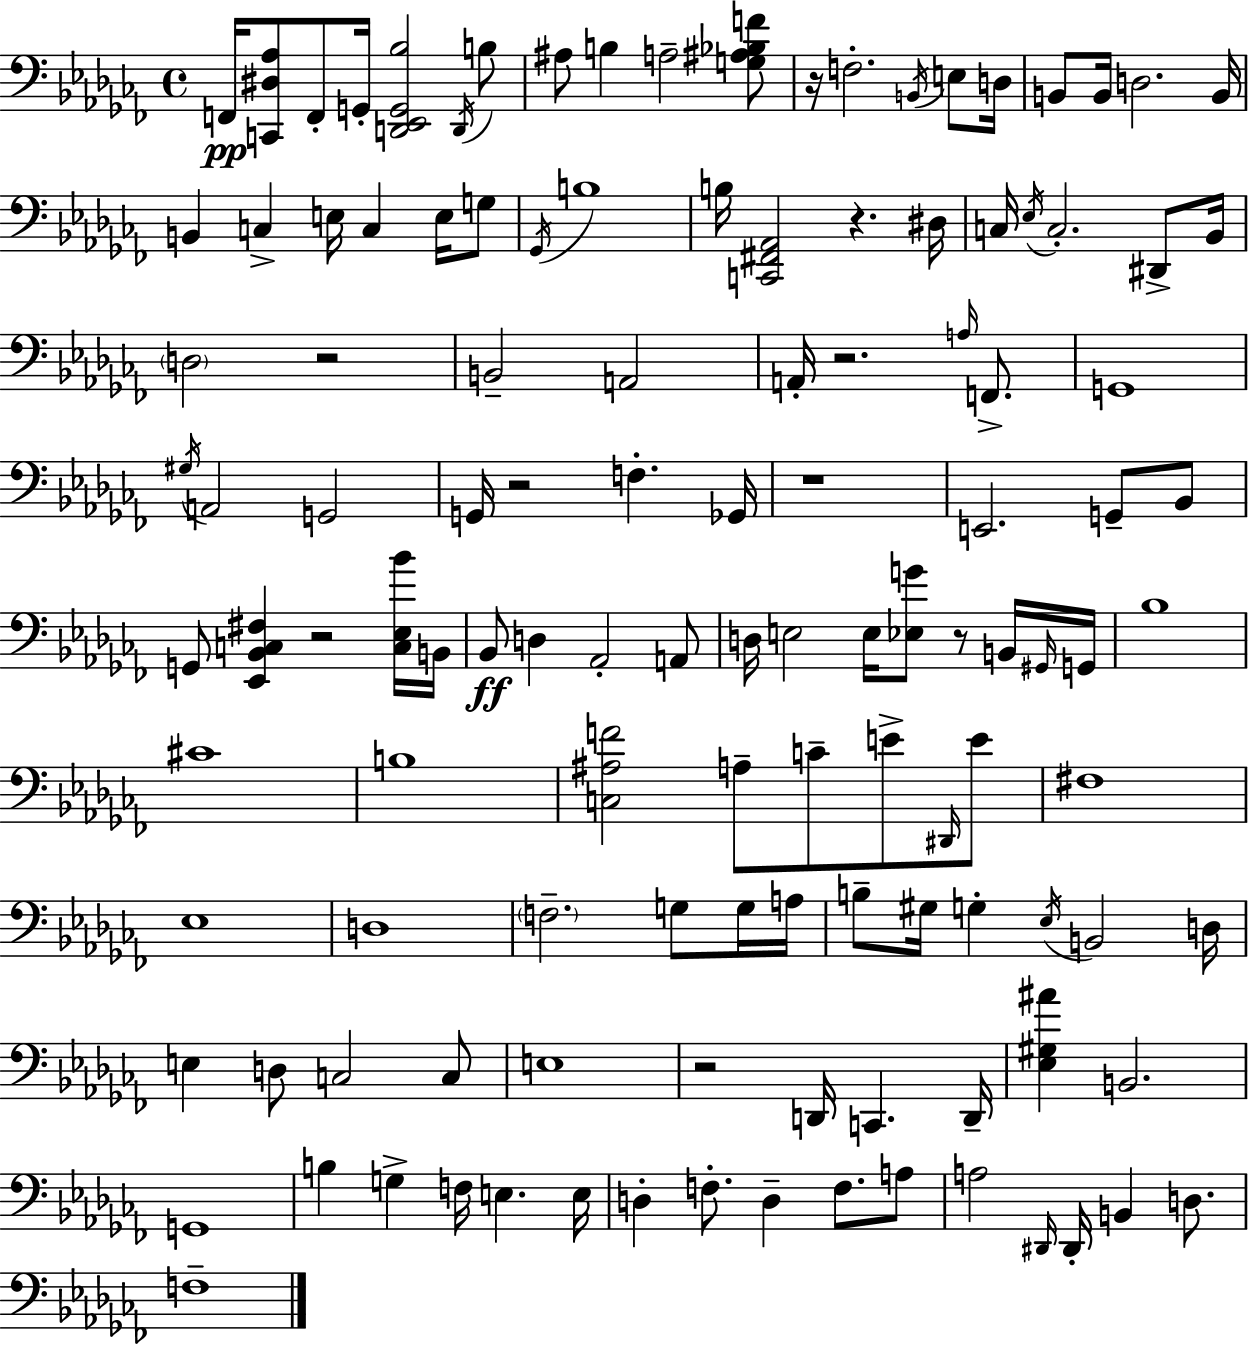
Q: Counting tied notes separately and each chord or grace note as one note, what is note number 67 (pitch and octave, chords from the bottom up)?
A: Bb3